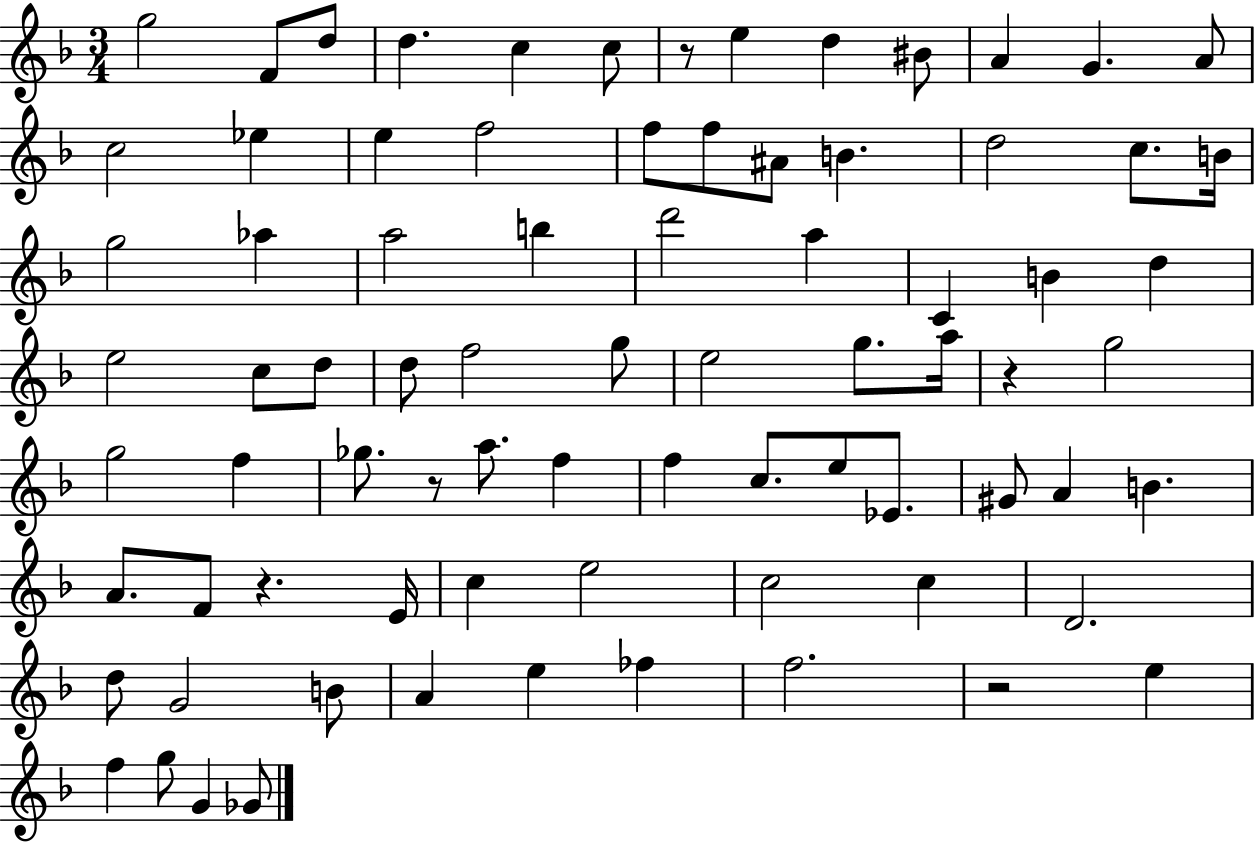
{
  \clef treble
  \numericTimeSignature
  \time 3/4
  \key f \major
  g''2 f'8 d''8 | d''4. c''4 c''8 | r8 e''4 d''4 bis'8 | a'4 g'4. a'8 | \break c''2 ees''4 | e''4 f''2 | f''8 f''8 ais'8 b'4. | d''2 c''8. b'16 | \break g''2 aes''4 | a''2 b''4 | d'''2 a''4 | c'4 b'4 d''4 | \break e''2 c''8 d''8 | d''8 f''2 g''8 | e''2 g''8. a''16 | r4 g''2 | \break g''2 f''4 | ges''8. r8 a''8. f''4 | f''4 c''8. e''8 ees'8. | gis'8 a'4 b'4. | \break a'8. f'8 r4. e'16 | c''4 e''2 | c''2 c''4 | d'2. | \break d''8 g'2 b'8 | a'4 e''4 fes''4 | f''2. | r2 e''4 | \break f''4 g''8 g'4 ges'8 | \bar "|."
}